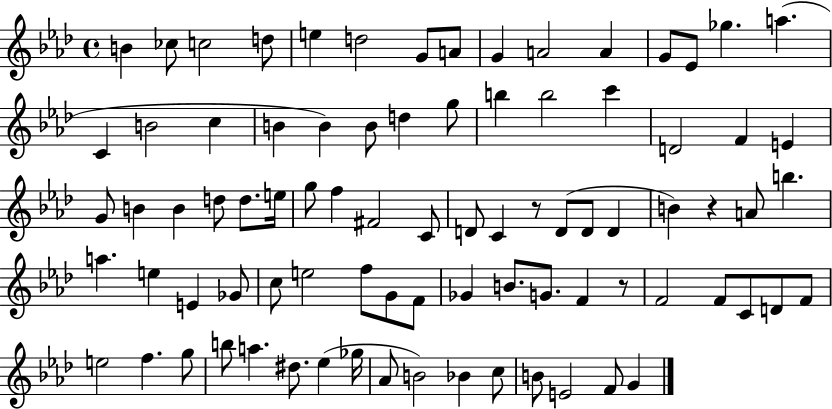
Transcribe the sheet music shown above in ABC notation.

X:1
T:
M:C
L:1/8
K:Ab
=B2 _c =c4 =d | =e2 =d4 G =A | G2 =A4 =A2 | G E _g3 (=a3 |
C2 =B4 c2 | =B2 =B2) =B =d2 g | =b2 =b4 c'2 | =D4 F2 =E2 |
G =B2 =B2 =d =d3/2 =e/2 | g f2 ^F4 C | =D C2 z (=D =D =D2 | =B2) z2 =A =b3 |
=a3 =e2 =E2 _G | c =e4 f G F | _G2 =B3/2 =G3/2 F2 z | F4 F C =D F |
=e4 f3 g | =b =a3 ^d3/2 (e2 _g/2 | A =B4) _B2 c | =B =E4 F G2 |]